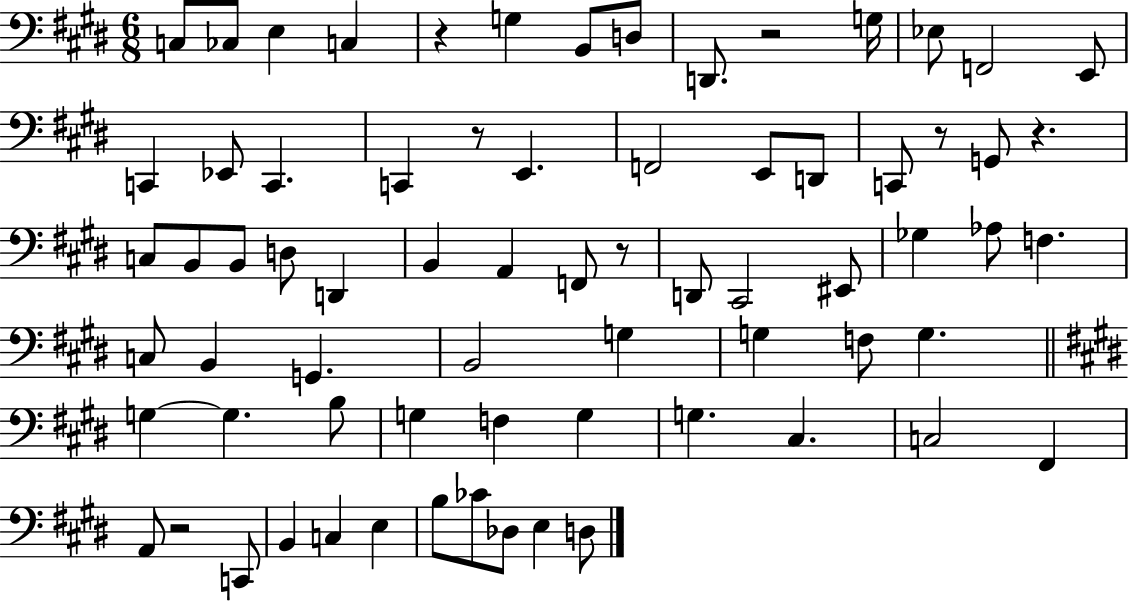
{
  \clef bass
  \numericTimeSignature
  \time 6/8
  \key e \major
  c8 ces8 e4 c4 | r4 g4 b,8 d8 | d,8. r2 g16 | ees8 f,2 e,8 | \break c,4 ees,8 c,4. | c,4 r8 e,4. | f,2 e,8 d,8 | c,8 r8 g,8 r4. | \break c8 b,8 b,8 d8 d,4 | b,4 a,4 f,8 r8 | d,8 cis,2 eis,8 | ges4 aes8 f4. | \break c8 b,4 g,4. | b,2 g4 | g4 f8 g4. | \bar "||" \break \key e \major g4~ g4. b8 | g4 f4 g4 | g4. cis4. | c2 fis,4 | \break a,8 r2 c,8 | b,4 c4 e4 | b8 ces'8 des8 e4 d8 | \bar "|."
}